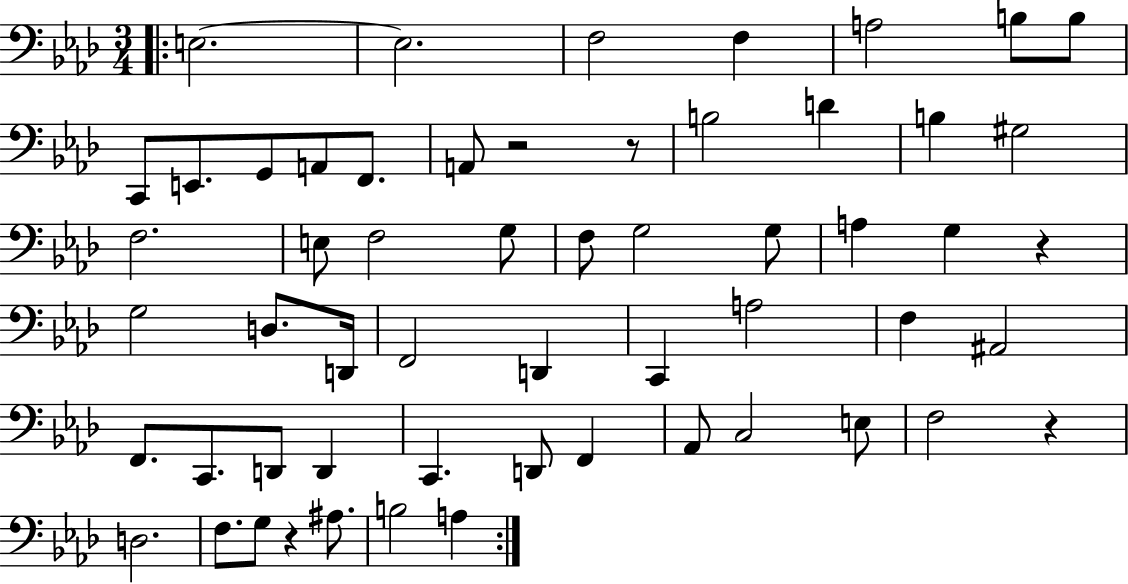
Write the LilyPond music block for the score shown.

{
  \clef bass
  \numericTimeSignature
  \time 3/4
  \key aes \major
  \repeat volta 2 { \bar ".|:" e2.~ | e2. | f2 f4 | a2 b8 b8 | \break c,8 e,8. g,8 a,8 f,8. | a,8 r2 r8 | b2 d'4 | b4 gis2 | \break f2. | e8 f2 g8 | f8 g2 g8 | a4 g4 r4 | \break g2 d8. d,16 | f,2 d,4 | c,4 a2 | f4 ais,2 | \break f,8. c,8. d,8 d,4 | c,4. d,8 f,4 | aes,8 c2 e8 | f2 r4 | \break d2. | f8. g8 r4 ais8. | b2 a4 | }
}